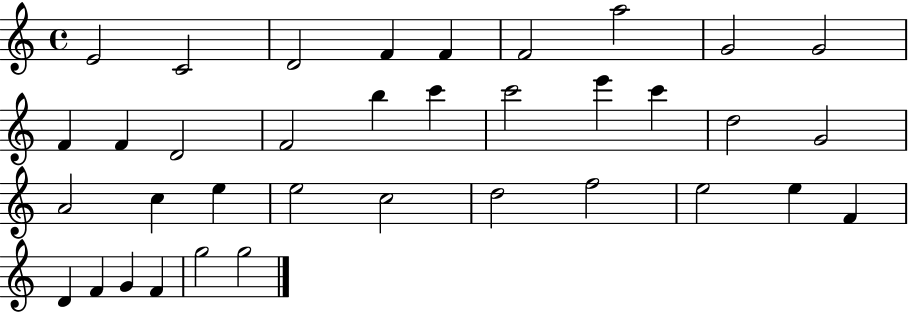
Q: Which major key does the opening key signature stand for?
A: C major